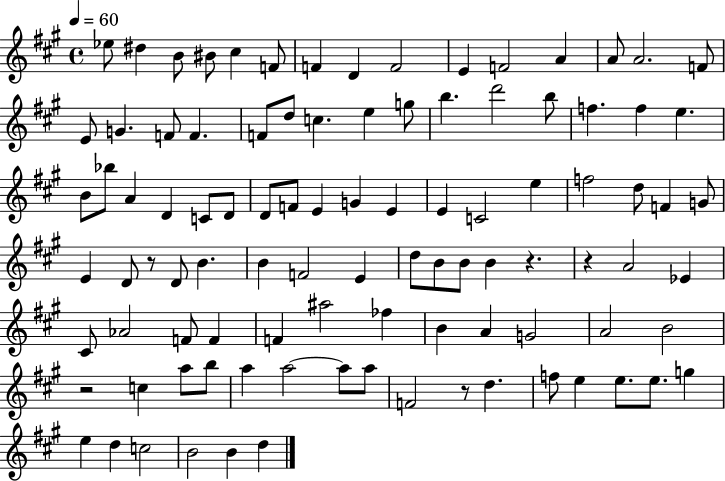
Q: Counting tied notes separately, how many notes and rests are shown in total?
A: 98